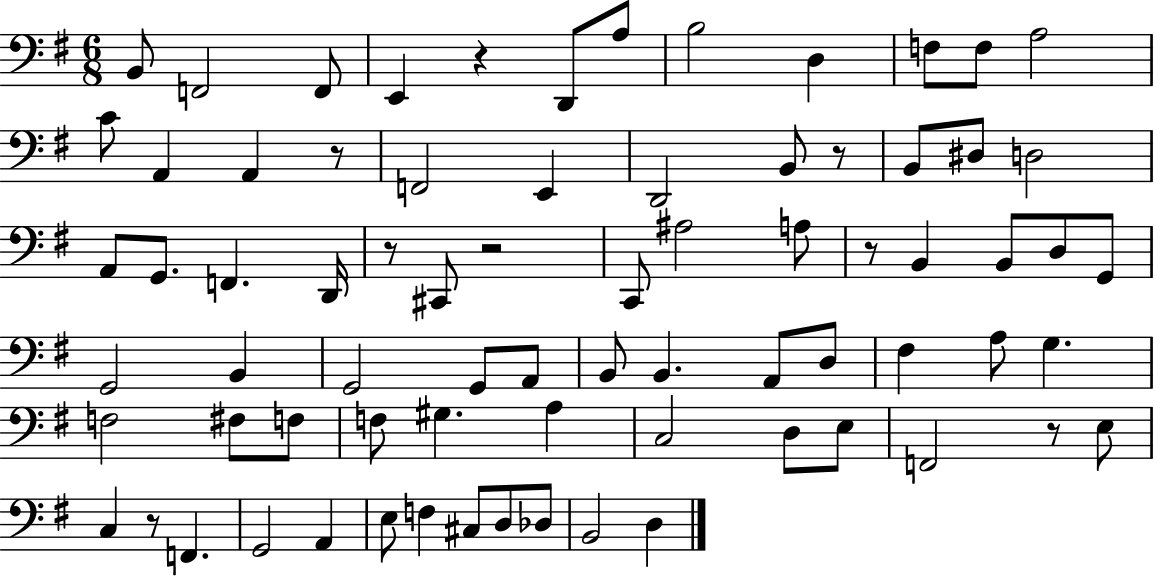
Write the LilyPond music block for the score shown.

{
  \clef bass
  \numericTimeSignature
  \time 6/8
  \key g \major
  b,8 f,2 f,8 | e,4 r4 d,8 a8 | b2 d4 | f8 f8 a2 | \break c'8 a,4 a,4 r8 | f,2 e,4 | d,2 b,8 r8 | b,8 dis8 d2 | \break a,8 g,8. f,4. d,16 | r8 cis,8 r2 | c,8 ais2 a8 | r8 b,4 b,8 d8 g,8 | \break g,2 b,4 | g,2 g,8 a,8 | b,8 b,4. a,8 d8 | fis4 a8 g4. | \break f2 fis8 f8 | f8 gis4. a4 | c2 d8 e8 | f,2 r8 e8 | \break c4 r8 f,4. | g,2 a,4 | e8 f4 cis8 d8 des8 | b,2 d4 | \break \bar "|."
}